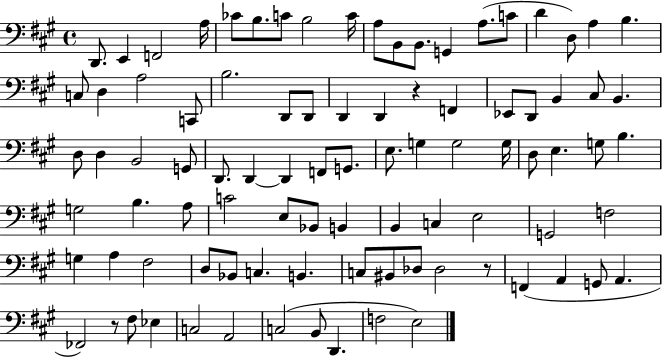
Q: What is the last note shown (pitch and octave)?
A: E3